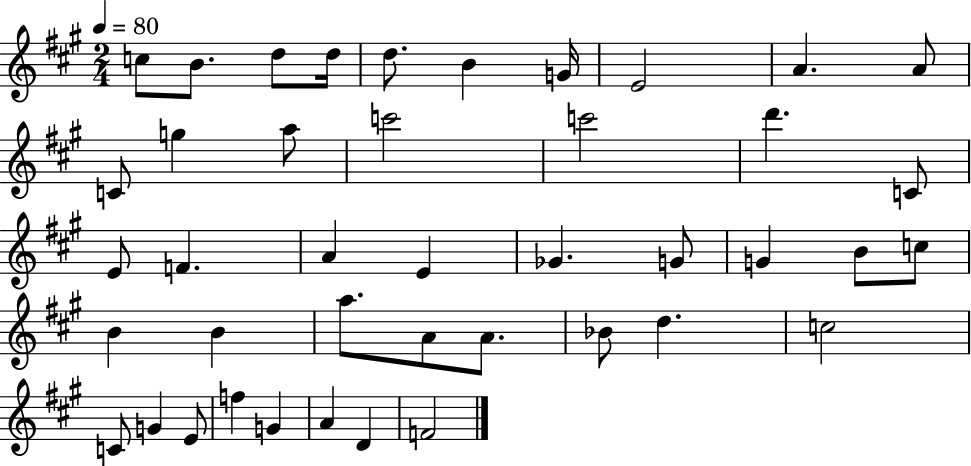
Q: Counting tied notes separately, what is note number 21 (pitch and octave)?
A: E4